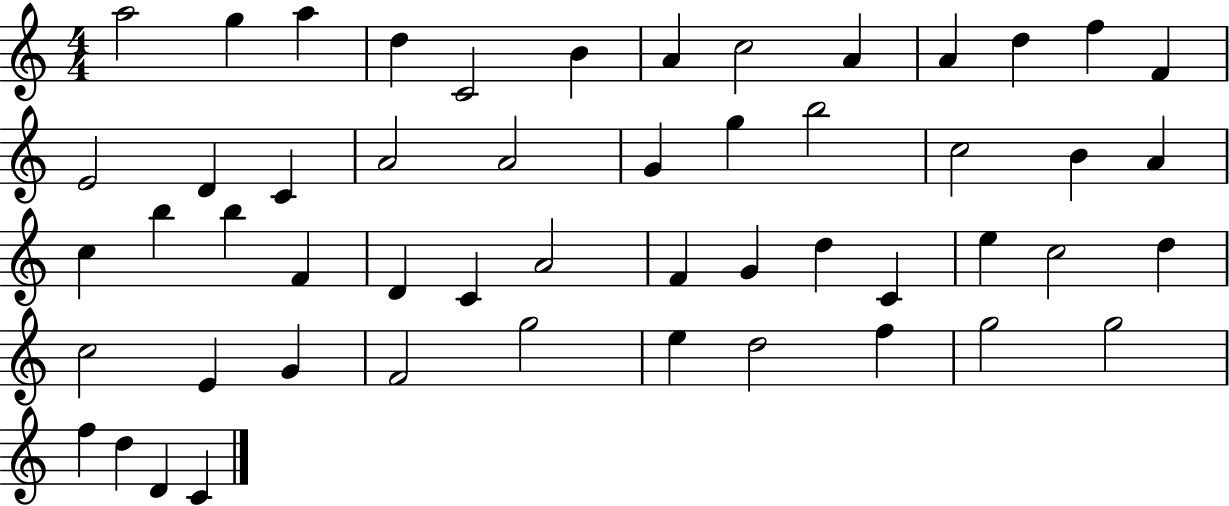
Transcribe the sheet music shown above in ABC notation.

X:1
T:
M:4/4
L:1/8
K:C
a4 g2 a2 | d2 C4 B2 | A2 c4 A2 | A2 d2 f2 F2 |
E4 D2 C2 | A4 A4 | G2 g2 b4 | c4 B2 A2 |
c2 b2 b2 F2 | D2 C2 A4 | F2 G2 d2 C2 | e2 c4 d2 |
c4 E2 G2 | F4 g4 | e2 d4 f2 | g4 g4 |
f2 d2 D2 C2 |]